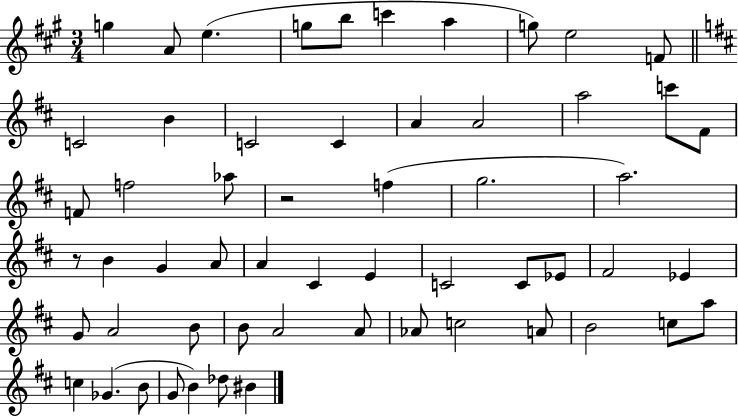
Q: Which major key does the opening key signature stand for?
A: A major